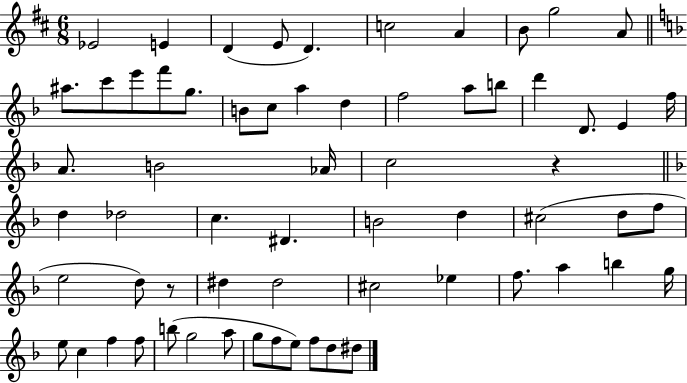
X:1
T:
M:6/8
L:1/8
K:D
_E4 =E2 | (D2 E D3) | =c4 A2 | B g4 A ||
K:Dm
^a3/2 c' e' f' g3/2 | =B c a2 d2 | f4 a =b | d'2 D3/2 E2 f/2 |
A3/2 =B4 _A/2 | c4 z2 ||
K:Dm
d2 _d4 | c3 ^D3 | =B4 d2 | (^c4 d f |
e4 d) z | ^d2 ^d4 | ^c4 _e2 | f3/2 a2 =b2 g/2 |
e c2 f2 f | (=b g4 a | g f e) f d ^d |]